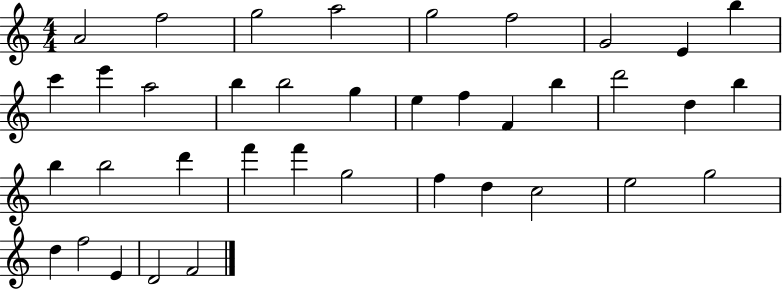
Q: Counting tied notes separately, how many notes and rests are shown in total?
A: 38